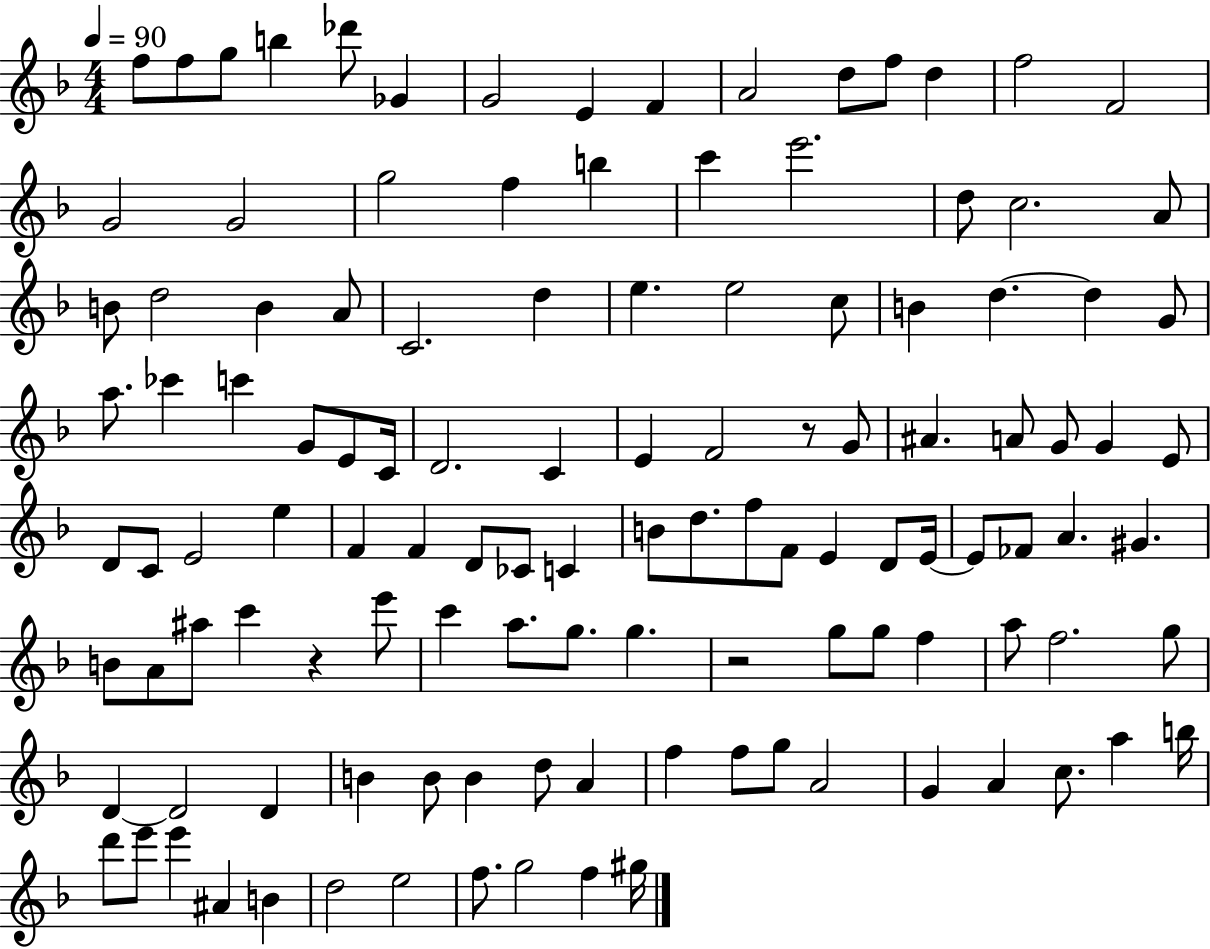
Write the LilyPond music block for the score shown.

{
  \clef treble
  \numericTimeSignature
  \time 4/4
  \key f \major
  \tempo 4 = 90
  f''8 f''8 g''8 b''4 des'''8 ges'4 | g'2 e'4 f'4 | a'2 d''8 f''8 d''4 | f''2 f'2 | \break g'2 g'2 | g''2 f''4 b''4 | c'''4 e'''2. | d''8 c''2. a'8 | \break b'8 d''2 b'4 a'8 | c'2. d''4 | e''4. e''2 c''8 | b'4 d''4.~ d''4 g'8 | \break a''8. ces'''4 c'''4 g'8 e'8 c'16 | d'2. c'4 | e'4 f'2 r8 g'8 | ais'4. a'8 g'8 g'4 e'8 | \break d'8 c'8 e'2 e''4 | f'4 f'4 d'8 ces'8 c'4 | b'8 d''8. f''8 f'8 e'4 d'8 e'16~ | e'8 fes'8 a'4. gis'4. | \break b'8 a'8 ais''8 c'''4 r4 e'''8 | c'''4 a''8. g''8. g''4. | r2 g''8 g''8 f''4 | a''8 f''2. g''8 | \break d'4~ d'2 d'4 | b'4 b'8 b'4 d''8 a'4 | f''4 f''8 g''8 a'2 | g'4 a'4 c''8. a''4 b''16 | \break d'''8 e'''8 e'''4 ais'4 b'4 | d''2 e''2 | f''8. g''2 f''4 gis''16 | \bar "|."
}